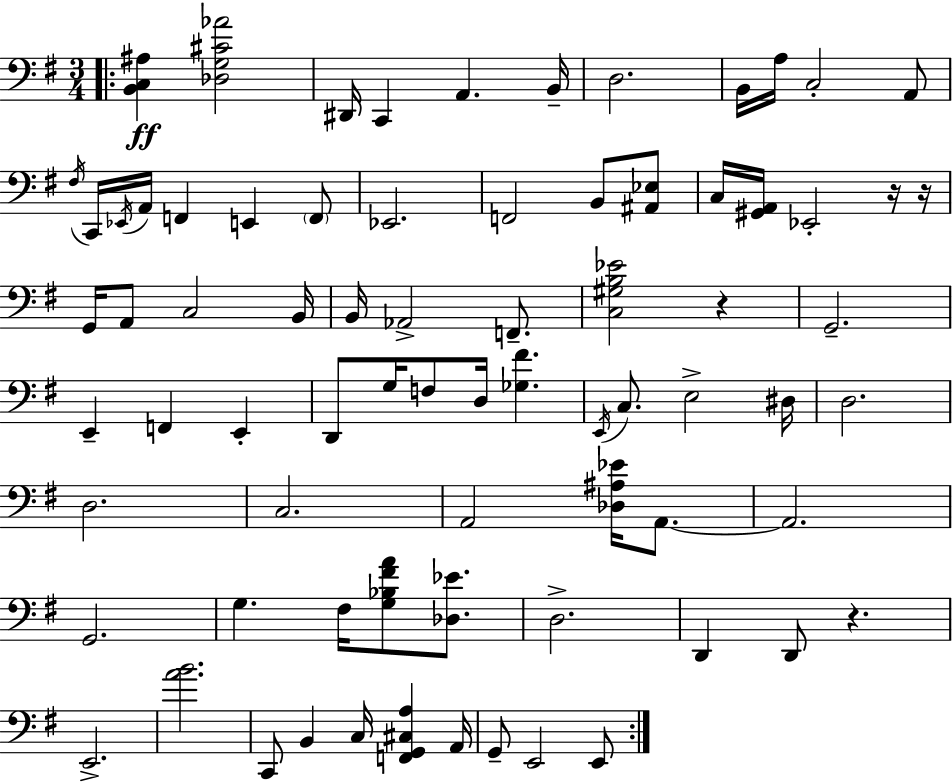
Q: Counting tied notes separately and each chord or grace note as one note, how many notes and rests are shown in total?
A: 75